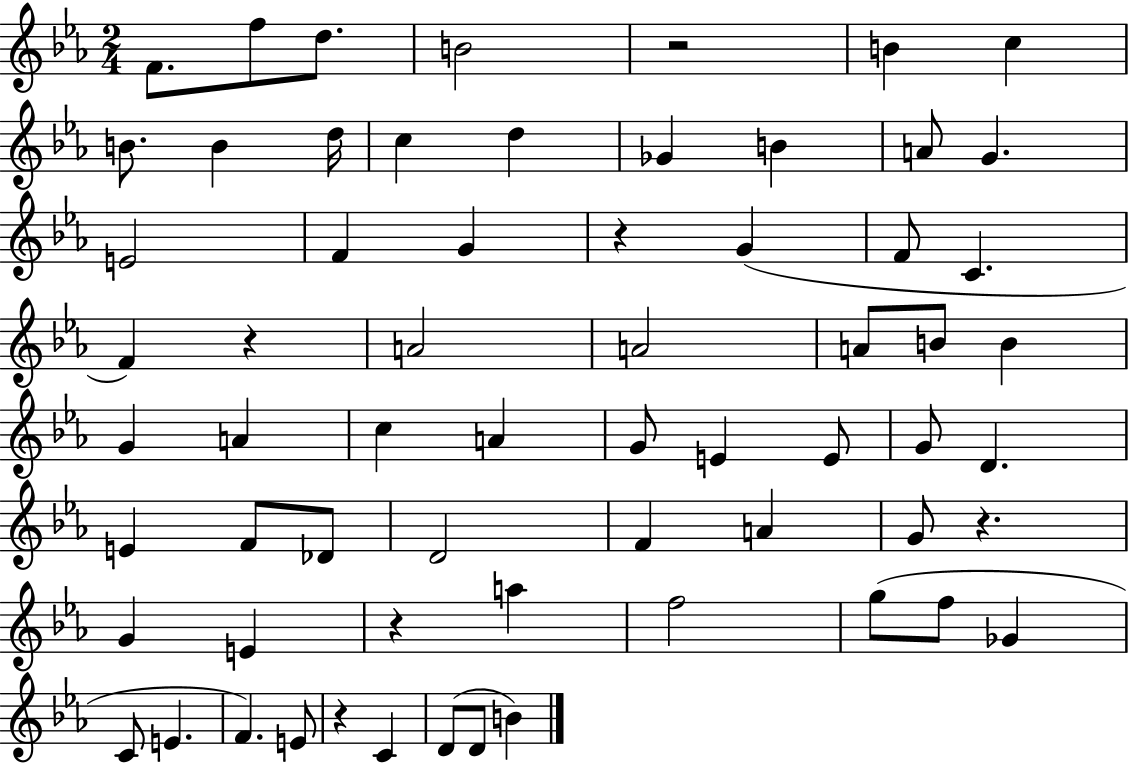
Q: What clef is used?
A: treble